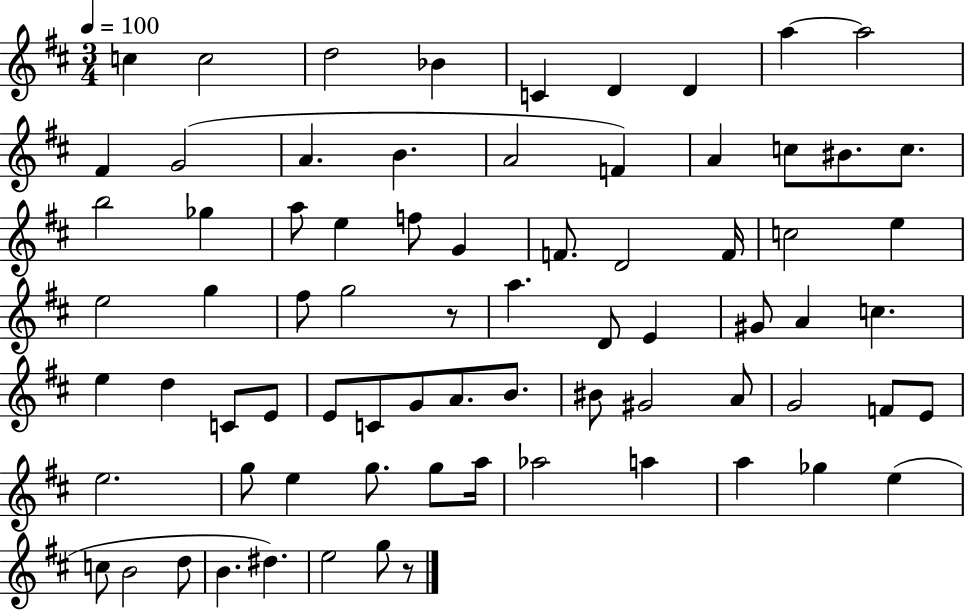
{
  \clef treble
  \numericTimeSignature
  \time 3/4
  \key d \major
  \tempo 4 = 100
  c''4 c''2 | d''2 bes'4 | c'4 d'4 d'4 | a''4~ a''2 | \break fis'4 g'2( | a'4. b'4. | a'2 f'4) | a'4 c''8 bis'8. c''8. | \break b''2 ges''4 | a''8 e''4 f''8 g'4 | f'8. d'2 f'16 | c''2 e''4 | \break e''2 g''4 | fis''8 g''2 r8 | a''4. d'8 e'4 | gis'8 a'4 c''4. | \break e''4 d''4 c'8 e'8 | e'8 c'8 g'8 a'8. b'8. | bis'8 gis'2 a'8 | g'2 f'8 e'8 | \break e''2. | g''8 e''4 g''8. g''8 a''16 | aes''2 a''4 | a''4 ges''4 e''4( | \break c''8 b'2 d''8 | b'4. dis''4.) | e''2 g''8 r8 | \bar "|."
}